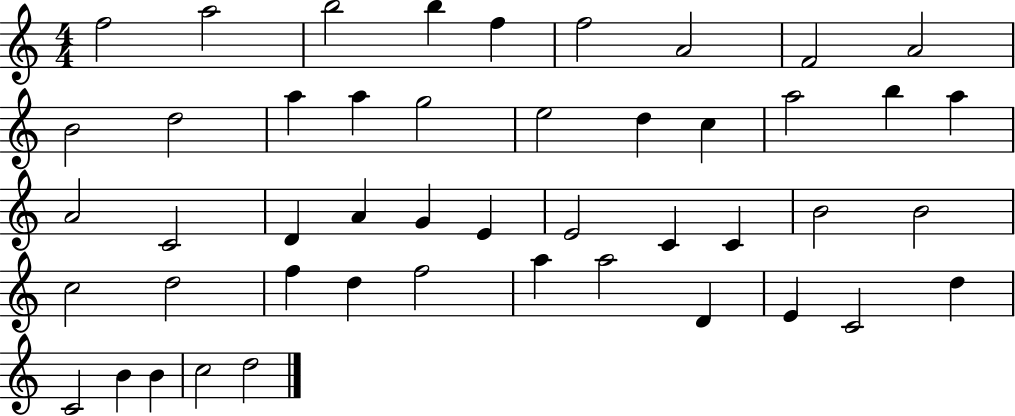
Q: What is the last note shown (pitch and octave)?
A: D5